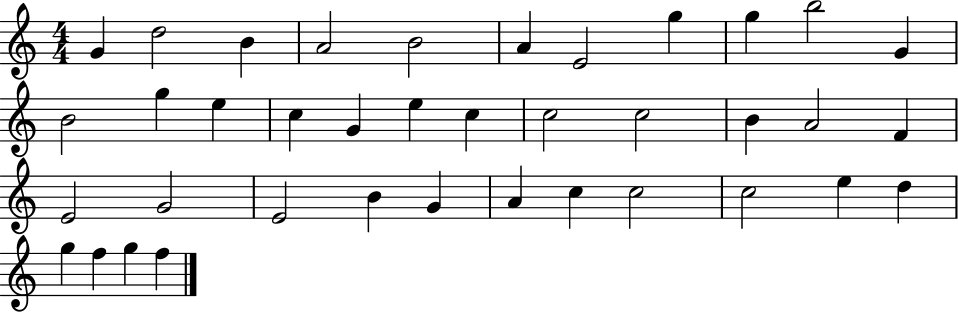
{
  \clef treble
  \numericTimeSignature
  \time 4/4
  \key c \major
  g'4 d''2 b'4 | a'2 b'2 | a'4 e'2 g''4 | g''4 b''2 g'4 | \break b'2 g''4 e''4 | c''4 g'4 e''4 c''4 | c''2 c''2 | b'4 a'2 f'4 | \break e'2 g'2 | e'2 b'4 g'4 | a'4 c''4 c''2 | c''2 e''4 d''4 | \break g''4 f''4 g''4 f''4 | \bar "|."
}